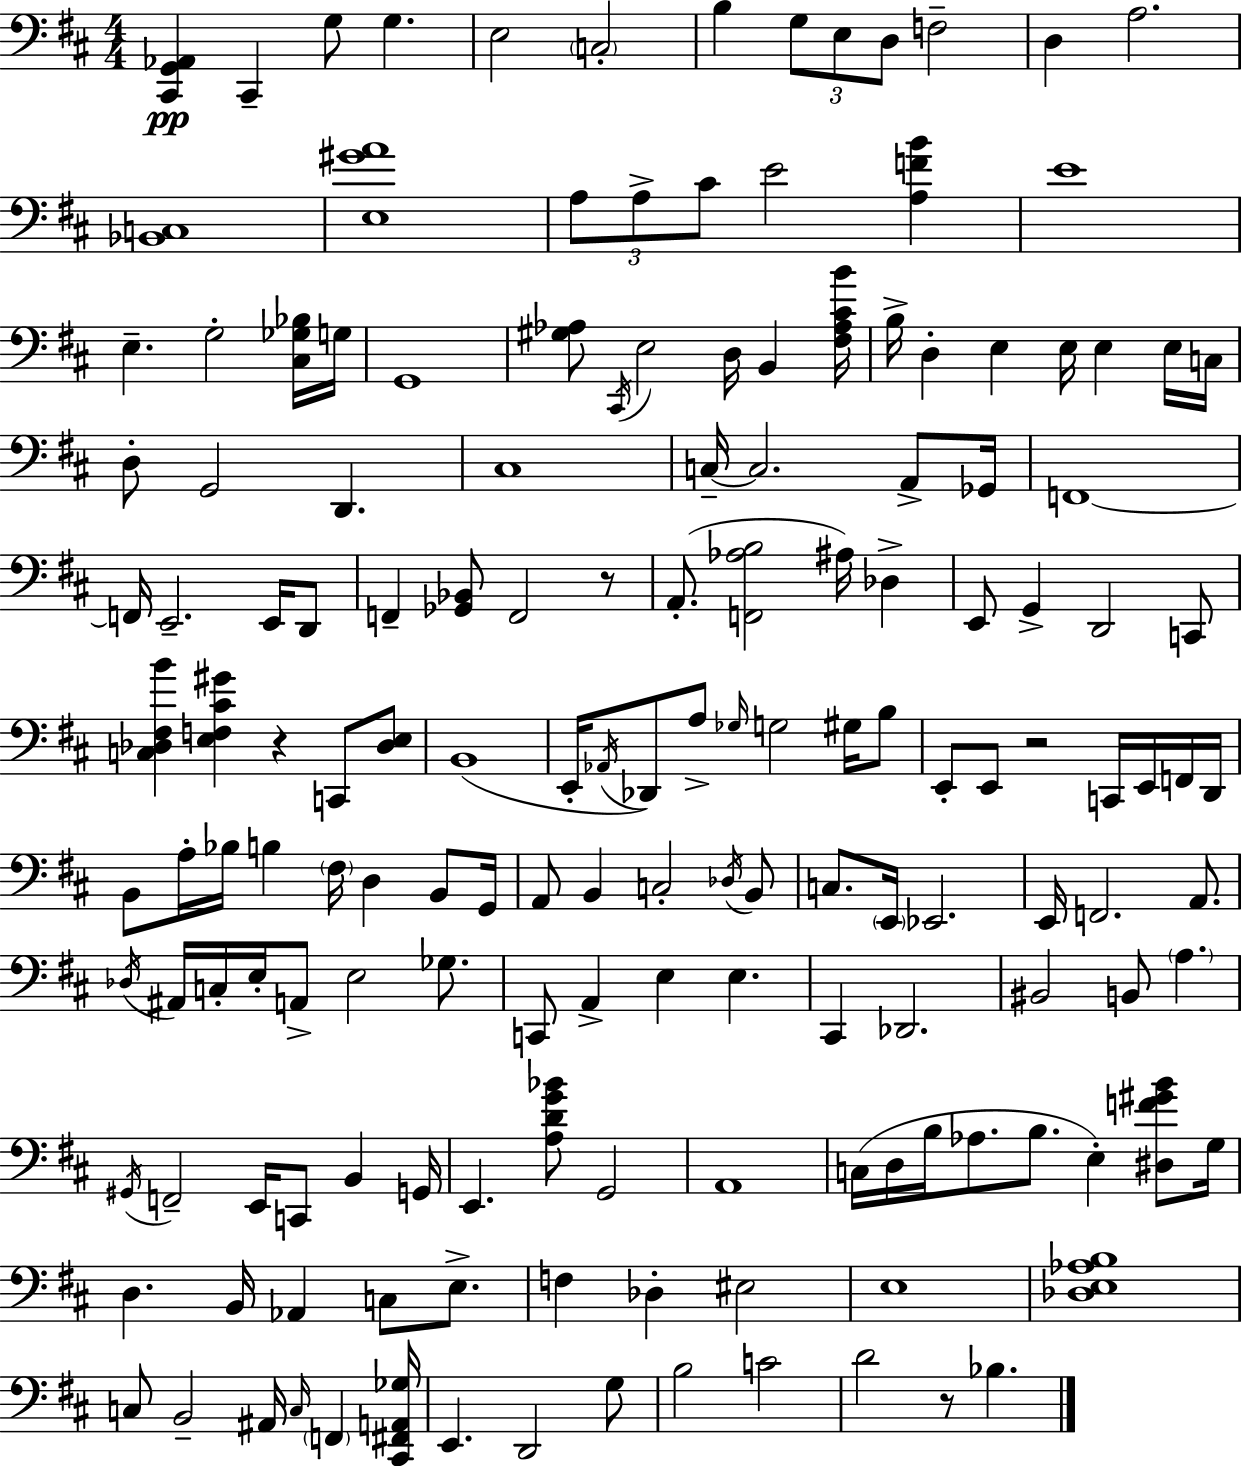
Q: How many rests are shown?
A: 4